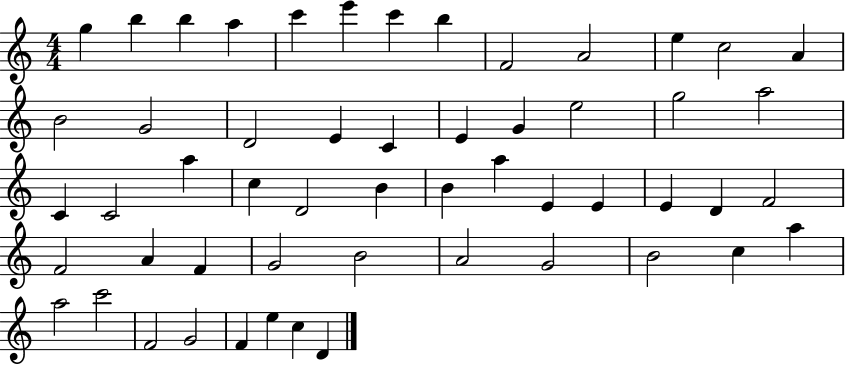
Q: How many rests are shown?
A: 0